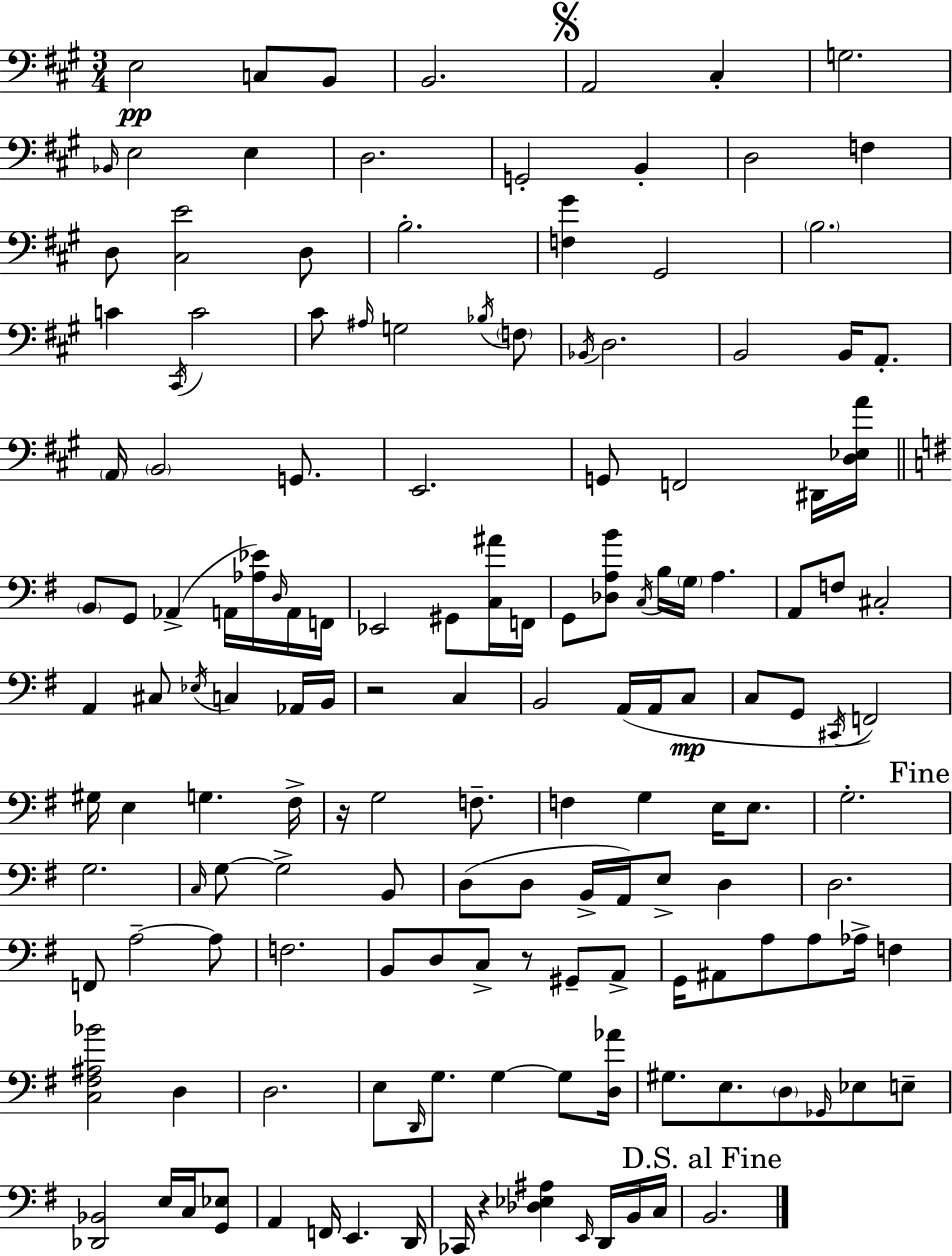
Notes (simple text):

E3/h C3/e B2/e B2/h. A2/h C#3/q G3/h. {Bb2/s} E3/h E3/q D3/h. G2/h B2/q D3/h F3/q D3/e [C#3,E4]/h D3/e B3/h. [F3,G#4]/q G#2/h B3/h. C4/q {C#2/s} C4/h C#4/e {A#3/s} G3/h {Bb3/s} F3/e {Bb2/s} D3/h. B2/h B2/s A2/e. A2/s B2/h G2/e. E2/h. G2/e F2/h D#2/s [D3,Eb3,A4]/s B2/e G2/e Ab2/q A2/s [Ab3,Eb4]/s {D3/s} A2/s F2/s Eb2/h G#2/e [C3,A#4]/s F2/s G2/e [Db3,A3,B4]/e {C3/s} B3/s G3/s A3/q. A2/e F3/e C#3/h A2/q C#3/e {Eb3/s} C3/q Ab2/s B2/s R/h C3/q B2/h A2/s A2/s C3/e C3/e G2/e {C#2/s} F2/h G#3/s E3/q G3/q. F#3/s R/s G3/h F3/e. F3/q G3/q E3/s E3/e. G3/h. G3/h. {C3/s} G3/e G3/h B2/e D3/e D3/e B2/s A2/s E3/e D3/q D3/h. F2/e A3/h A3/e F3/h. B2/e D3/e C3/e R/e G#2/e A2/e G2/s A#2/e A3/e A3/e Ab3/s F3/q [C3,F#3,A#3,Bb4]/h D3/q D3/h. E3/e {D2/s} G3/e. G3/q G3/e [D3,Ab4]/s G#3/e. E3/e. D3/e {Gb2/s} Eb3/e E3/e [Db2,Bb2]/h E3/s C3/s [G2,Eb3]/e A2/q F2/s E2/q. D2/s Cb2/s R/q [Db3,Eb3,A#3]/q {E2/s} D2/s B2/s C3/s B2/h.